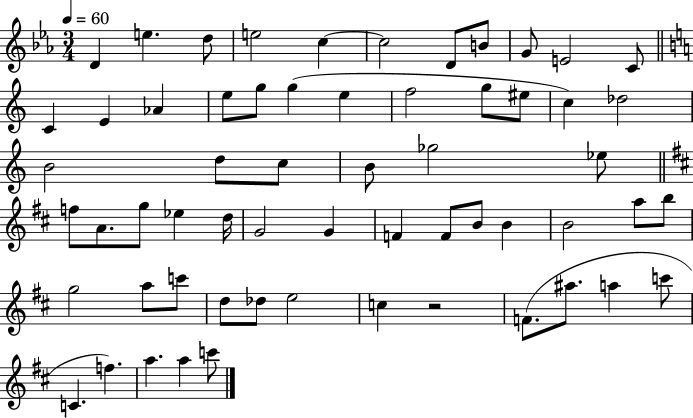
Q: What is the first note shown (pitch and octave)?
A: D4